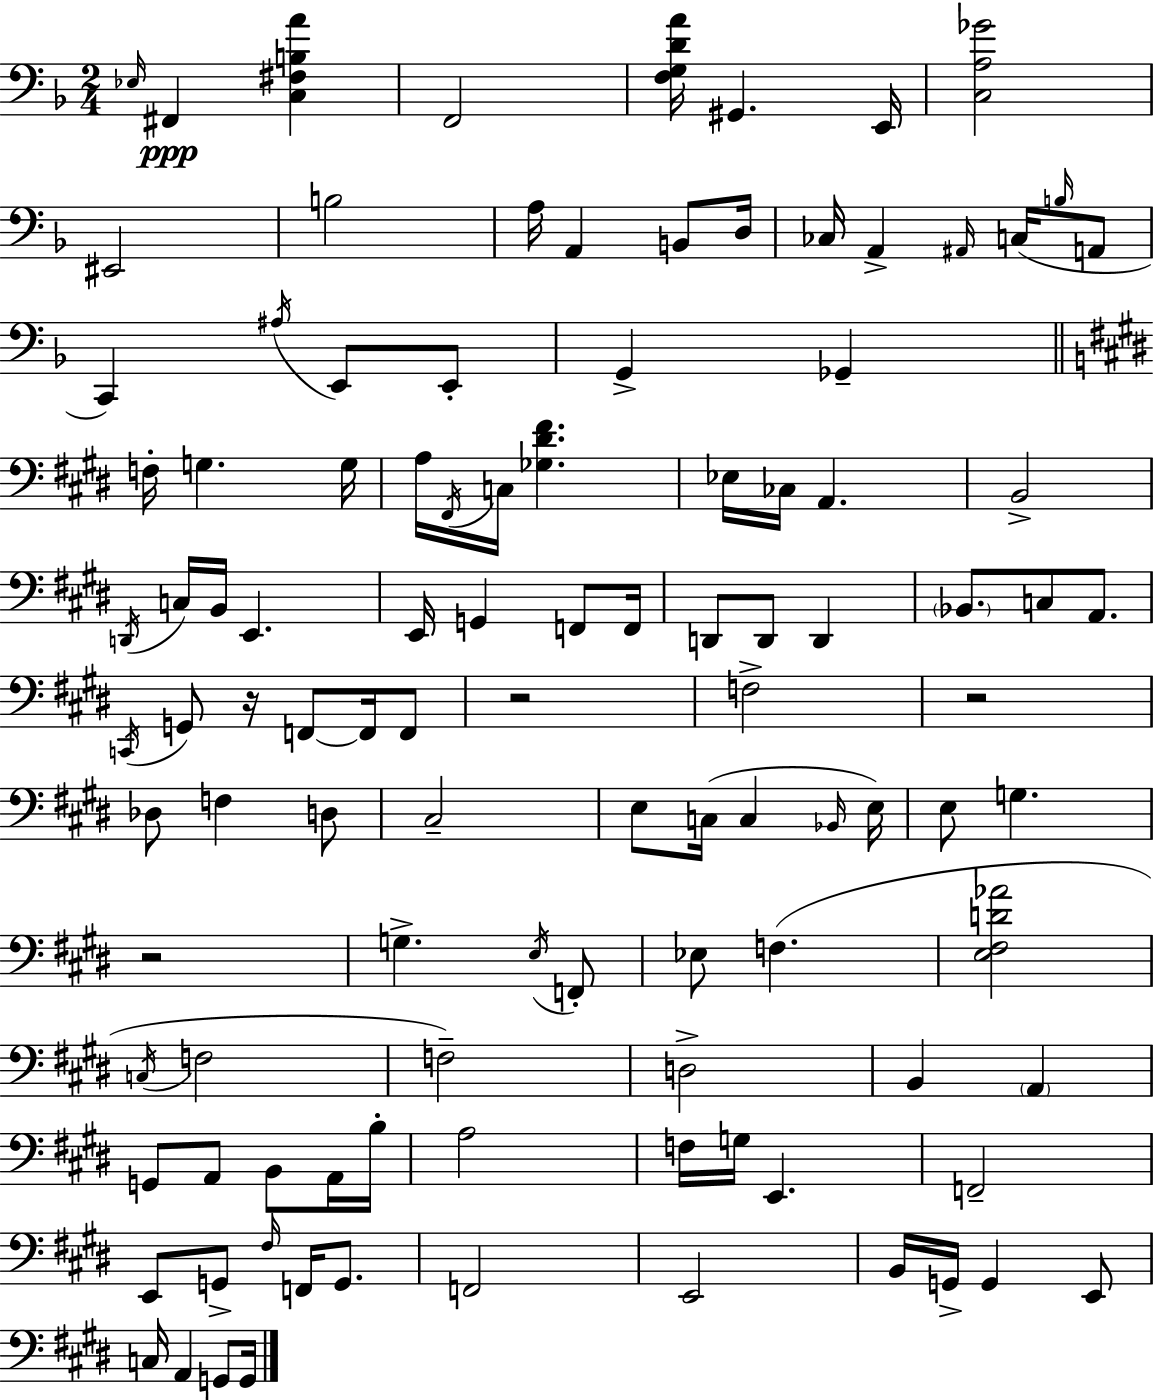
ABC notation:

X:1
T:
M:2/4
L:1/8
K:Dm clef=bass
{_E,/2} !ppp!^F,,2 [C,^F,=B,A]2 | F,,4 | [F,G,DA]/2 ^G,,3 E,,/2 | [C,A,_G]4 |
^E,,4 | =B,4 | A,/2 A,,2 =B,, D,/2 | _C,/2 !accent!A,,2 {^A,,/2} (=C,/2 {=B,/2} =A,, |
C,,2) {/^A,/2} E,, .E,, | !accent!G,,2 !tenuto!_G,,2 ||
K:E clef=bass
.=F,/2 =G,3 =G,/2 | A,/2 {/F,,/2} =C,/2 [_G,DF]3 | _E,/2 _C,/2 A,,3 | !accent!B,,4 |
{/=D,,/2} =C,/2 B,,/2 E,,3 | E,,/2 =G,,2 =F,, =F,,/2 | =D,, =D,, =D,,2 | _B,,3/2 =C, A,,3/2 |
{/=C,,/2} =G,, z/2 =F,,- =F,,/2 =F,, | z4 | !accent!=F,4 | z4 |
_D, =F,2 =D, | !tenuto!C,4 | E, (=C,/2 =C,2 {_B,,/2} E,/2) | E, =G,3 |
z4 | !accent!=G,3 {/E,/2} .=F,, | _E, (=F,3 | [E,F,=D_A]4 |
{/=C,/2} =F,4 | !tenuto!=F,4) | !accent!=D,4 | B,,2 A,,2 |
=G,, A,, B,, A,,/2 .B,/2 | A,4 | =F,/2 =G,/2 E,,3 | !tenuto!=F,,4 |
E,, !accent!=G,, {F,/2} =F,,/2 =G,,3/2 | =F,,4 | E,,4 | B,,/2 !accent!=G,,/2 =G,,2 E,, |
=C,/2 A,,2 =G,, =G,,/2 |]